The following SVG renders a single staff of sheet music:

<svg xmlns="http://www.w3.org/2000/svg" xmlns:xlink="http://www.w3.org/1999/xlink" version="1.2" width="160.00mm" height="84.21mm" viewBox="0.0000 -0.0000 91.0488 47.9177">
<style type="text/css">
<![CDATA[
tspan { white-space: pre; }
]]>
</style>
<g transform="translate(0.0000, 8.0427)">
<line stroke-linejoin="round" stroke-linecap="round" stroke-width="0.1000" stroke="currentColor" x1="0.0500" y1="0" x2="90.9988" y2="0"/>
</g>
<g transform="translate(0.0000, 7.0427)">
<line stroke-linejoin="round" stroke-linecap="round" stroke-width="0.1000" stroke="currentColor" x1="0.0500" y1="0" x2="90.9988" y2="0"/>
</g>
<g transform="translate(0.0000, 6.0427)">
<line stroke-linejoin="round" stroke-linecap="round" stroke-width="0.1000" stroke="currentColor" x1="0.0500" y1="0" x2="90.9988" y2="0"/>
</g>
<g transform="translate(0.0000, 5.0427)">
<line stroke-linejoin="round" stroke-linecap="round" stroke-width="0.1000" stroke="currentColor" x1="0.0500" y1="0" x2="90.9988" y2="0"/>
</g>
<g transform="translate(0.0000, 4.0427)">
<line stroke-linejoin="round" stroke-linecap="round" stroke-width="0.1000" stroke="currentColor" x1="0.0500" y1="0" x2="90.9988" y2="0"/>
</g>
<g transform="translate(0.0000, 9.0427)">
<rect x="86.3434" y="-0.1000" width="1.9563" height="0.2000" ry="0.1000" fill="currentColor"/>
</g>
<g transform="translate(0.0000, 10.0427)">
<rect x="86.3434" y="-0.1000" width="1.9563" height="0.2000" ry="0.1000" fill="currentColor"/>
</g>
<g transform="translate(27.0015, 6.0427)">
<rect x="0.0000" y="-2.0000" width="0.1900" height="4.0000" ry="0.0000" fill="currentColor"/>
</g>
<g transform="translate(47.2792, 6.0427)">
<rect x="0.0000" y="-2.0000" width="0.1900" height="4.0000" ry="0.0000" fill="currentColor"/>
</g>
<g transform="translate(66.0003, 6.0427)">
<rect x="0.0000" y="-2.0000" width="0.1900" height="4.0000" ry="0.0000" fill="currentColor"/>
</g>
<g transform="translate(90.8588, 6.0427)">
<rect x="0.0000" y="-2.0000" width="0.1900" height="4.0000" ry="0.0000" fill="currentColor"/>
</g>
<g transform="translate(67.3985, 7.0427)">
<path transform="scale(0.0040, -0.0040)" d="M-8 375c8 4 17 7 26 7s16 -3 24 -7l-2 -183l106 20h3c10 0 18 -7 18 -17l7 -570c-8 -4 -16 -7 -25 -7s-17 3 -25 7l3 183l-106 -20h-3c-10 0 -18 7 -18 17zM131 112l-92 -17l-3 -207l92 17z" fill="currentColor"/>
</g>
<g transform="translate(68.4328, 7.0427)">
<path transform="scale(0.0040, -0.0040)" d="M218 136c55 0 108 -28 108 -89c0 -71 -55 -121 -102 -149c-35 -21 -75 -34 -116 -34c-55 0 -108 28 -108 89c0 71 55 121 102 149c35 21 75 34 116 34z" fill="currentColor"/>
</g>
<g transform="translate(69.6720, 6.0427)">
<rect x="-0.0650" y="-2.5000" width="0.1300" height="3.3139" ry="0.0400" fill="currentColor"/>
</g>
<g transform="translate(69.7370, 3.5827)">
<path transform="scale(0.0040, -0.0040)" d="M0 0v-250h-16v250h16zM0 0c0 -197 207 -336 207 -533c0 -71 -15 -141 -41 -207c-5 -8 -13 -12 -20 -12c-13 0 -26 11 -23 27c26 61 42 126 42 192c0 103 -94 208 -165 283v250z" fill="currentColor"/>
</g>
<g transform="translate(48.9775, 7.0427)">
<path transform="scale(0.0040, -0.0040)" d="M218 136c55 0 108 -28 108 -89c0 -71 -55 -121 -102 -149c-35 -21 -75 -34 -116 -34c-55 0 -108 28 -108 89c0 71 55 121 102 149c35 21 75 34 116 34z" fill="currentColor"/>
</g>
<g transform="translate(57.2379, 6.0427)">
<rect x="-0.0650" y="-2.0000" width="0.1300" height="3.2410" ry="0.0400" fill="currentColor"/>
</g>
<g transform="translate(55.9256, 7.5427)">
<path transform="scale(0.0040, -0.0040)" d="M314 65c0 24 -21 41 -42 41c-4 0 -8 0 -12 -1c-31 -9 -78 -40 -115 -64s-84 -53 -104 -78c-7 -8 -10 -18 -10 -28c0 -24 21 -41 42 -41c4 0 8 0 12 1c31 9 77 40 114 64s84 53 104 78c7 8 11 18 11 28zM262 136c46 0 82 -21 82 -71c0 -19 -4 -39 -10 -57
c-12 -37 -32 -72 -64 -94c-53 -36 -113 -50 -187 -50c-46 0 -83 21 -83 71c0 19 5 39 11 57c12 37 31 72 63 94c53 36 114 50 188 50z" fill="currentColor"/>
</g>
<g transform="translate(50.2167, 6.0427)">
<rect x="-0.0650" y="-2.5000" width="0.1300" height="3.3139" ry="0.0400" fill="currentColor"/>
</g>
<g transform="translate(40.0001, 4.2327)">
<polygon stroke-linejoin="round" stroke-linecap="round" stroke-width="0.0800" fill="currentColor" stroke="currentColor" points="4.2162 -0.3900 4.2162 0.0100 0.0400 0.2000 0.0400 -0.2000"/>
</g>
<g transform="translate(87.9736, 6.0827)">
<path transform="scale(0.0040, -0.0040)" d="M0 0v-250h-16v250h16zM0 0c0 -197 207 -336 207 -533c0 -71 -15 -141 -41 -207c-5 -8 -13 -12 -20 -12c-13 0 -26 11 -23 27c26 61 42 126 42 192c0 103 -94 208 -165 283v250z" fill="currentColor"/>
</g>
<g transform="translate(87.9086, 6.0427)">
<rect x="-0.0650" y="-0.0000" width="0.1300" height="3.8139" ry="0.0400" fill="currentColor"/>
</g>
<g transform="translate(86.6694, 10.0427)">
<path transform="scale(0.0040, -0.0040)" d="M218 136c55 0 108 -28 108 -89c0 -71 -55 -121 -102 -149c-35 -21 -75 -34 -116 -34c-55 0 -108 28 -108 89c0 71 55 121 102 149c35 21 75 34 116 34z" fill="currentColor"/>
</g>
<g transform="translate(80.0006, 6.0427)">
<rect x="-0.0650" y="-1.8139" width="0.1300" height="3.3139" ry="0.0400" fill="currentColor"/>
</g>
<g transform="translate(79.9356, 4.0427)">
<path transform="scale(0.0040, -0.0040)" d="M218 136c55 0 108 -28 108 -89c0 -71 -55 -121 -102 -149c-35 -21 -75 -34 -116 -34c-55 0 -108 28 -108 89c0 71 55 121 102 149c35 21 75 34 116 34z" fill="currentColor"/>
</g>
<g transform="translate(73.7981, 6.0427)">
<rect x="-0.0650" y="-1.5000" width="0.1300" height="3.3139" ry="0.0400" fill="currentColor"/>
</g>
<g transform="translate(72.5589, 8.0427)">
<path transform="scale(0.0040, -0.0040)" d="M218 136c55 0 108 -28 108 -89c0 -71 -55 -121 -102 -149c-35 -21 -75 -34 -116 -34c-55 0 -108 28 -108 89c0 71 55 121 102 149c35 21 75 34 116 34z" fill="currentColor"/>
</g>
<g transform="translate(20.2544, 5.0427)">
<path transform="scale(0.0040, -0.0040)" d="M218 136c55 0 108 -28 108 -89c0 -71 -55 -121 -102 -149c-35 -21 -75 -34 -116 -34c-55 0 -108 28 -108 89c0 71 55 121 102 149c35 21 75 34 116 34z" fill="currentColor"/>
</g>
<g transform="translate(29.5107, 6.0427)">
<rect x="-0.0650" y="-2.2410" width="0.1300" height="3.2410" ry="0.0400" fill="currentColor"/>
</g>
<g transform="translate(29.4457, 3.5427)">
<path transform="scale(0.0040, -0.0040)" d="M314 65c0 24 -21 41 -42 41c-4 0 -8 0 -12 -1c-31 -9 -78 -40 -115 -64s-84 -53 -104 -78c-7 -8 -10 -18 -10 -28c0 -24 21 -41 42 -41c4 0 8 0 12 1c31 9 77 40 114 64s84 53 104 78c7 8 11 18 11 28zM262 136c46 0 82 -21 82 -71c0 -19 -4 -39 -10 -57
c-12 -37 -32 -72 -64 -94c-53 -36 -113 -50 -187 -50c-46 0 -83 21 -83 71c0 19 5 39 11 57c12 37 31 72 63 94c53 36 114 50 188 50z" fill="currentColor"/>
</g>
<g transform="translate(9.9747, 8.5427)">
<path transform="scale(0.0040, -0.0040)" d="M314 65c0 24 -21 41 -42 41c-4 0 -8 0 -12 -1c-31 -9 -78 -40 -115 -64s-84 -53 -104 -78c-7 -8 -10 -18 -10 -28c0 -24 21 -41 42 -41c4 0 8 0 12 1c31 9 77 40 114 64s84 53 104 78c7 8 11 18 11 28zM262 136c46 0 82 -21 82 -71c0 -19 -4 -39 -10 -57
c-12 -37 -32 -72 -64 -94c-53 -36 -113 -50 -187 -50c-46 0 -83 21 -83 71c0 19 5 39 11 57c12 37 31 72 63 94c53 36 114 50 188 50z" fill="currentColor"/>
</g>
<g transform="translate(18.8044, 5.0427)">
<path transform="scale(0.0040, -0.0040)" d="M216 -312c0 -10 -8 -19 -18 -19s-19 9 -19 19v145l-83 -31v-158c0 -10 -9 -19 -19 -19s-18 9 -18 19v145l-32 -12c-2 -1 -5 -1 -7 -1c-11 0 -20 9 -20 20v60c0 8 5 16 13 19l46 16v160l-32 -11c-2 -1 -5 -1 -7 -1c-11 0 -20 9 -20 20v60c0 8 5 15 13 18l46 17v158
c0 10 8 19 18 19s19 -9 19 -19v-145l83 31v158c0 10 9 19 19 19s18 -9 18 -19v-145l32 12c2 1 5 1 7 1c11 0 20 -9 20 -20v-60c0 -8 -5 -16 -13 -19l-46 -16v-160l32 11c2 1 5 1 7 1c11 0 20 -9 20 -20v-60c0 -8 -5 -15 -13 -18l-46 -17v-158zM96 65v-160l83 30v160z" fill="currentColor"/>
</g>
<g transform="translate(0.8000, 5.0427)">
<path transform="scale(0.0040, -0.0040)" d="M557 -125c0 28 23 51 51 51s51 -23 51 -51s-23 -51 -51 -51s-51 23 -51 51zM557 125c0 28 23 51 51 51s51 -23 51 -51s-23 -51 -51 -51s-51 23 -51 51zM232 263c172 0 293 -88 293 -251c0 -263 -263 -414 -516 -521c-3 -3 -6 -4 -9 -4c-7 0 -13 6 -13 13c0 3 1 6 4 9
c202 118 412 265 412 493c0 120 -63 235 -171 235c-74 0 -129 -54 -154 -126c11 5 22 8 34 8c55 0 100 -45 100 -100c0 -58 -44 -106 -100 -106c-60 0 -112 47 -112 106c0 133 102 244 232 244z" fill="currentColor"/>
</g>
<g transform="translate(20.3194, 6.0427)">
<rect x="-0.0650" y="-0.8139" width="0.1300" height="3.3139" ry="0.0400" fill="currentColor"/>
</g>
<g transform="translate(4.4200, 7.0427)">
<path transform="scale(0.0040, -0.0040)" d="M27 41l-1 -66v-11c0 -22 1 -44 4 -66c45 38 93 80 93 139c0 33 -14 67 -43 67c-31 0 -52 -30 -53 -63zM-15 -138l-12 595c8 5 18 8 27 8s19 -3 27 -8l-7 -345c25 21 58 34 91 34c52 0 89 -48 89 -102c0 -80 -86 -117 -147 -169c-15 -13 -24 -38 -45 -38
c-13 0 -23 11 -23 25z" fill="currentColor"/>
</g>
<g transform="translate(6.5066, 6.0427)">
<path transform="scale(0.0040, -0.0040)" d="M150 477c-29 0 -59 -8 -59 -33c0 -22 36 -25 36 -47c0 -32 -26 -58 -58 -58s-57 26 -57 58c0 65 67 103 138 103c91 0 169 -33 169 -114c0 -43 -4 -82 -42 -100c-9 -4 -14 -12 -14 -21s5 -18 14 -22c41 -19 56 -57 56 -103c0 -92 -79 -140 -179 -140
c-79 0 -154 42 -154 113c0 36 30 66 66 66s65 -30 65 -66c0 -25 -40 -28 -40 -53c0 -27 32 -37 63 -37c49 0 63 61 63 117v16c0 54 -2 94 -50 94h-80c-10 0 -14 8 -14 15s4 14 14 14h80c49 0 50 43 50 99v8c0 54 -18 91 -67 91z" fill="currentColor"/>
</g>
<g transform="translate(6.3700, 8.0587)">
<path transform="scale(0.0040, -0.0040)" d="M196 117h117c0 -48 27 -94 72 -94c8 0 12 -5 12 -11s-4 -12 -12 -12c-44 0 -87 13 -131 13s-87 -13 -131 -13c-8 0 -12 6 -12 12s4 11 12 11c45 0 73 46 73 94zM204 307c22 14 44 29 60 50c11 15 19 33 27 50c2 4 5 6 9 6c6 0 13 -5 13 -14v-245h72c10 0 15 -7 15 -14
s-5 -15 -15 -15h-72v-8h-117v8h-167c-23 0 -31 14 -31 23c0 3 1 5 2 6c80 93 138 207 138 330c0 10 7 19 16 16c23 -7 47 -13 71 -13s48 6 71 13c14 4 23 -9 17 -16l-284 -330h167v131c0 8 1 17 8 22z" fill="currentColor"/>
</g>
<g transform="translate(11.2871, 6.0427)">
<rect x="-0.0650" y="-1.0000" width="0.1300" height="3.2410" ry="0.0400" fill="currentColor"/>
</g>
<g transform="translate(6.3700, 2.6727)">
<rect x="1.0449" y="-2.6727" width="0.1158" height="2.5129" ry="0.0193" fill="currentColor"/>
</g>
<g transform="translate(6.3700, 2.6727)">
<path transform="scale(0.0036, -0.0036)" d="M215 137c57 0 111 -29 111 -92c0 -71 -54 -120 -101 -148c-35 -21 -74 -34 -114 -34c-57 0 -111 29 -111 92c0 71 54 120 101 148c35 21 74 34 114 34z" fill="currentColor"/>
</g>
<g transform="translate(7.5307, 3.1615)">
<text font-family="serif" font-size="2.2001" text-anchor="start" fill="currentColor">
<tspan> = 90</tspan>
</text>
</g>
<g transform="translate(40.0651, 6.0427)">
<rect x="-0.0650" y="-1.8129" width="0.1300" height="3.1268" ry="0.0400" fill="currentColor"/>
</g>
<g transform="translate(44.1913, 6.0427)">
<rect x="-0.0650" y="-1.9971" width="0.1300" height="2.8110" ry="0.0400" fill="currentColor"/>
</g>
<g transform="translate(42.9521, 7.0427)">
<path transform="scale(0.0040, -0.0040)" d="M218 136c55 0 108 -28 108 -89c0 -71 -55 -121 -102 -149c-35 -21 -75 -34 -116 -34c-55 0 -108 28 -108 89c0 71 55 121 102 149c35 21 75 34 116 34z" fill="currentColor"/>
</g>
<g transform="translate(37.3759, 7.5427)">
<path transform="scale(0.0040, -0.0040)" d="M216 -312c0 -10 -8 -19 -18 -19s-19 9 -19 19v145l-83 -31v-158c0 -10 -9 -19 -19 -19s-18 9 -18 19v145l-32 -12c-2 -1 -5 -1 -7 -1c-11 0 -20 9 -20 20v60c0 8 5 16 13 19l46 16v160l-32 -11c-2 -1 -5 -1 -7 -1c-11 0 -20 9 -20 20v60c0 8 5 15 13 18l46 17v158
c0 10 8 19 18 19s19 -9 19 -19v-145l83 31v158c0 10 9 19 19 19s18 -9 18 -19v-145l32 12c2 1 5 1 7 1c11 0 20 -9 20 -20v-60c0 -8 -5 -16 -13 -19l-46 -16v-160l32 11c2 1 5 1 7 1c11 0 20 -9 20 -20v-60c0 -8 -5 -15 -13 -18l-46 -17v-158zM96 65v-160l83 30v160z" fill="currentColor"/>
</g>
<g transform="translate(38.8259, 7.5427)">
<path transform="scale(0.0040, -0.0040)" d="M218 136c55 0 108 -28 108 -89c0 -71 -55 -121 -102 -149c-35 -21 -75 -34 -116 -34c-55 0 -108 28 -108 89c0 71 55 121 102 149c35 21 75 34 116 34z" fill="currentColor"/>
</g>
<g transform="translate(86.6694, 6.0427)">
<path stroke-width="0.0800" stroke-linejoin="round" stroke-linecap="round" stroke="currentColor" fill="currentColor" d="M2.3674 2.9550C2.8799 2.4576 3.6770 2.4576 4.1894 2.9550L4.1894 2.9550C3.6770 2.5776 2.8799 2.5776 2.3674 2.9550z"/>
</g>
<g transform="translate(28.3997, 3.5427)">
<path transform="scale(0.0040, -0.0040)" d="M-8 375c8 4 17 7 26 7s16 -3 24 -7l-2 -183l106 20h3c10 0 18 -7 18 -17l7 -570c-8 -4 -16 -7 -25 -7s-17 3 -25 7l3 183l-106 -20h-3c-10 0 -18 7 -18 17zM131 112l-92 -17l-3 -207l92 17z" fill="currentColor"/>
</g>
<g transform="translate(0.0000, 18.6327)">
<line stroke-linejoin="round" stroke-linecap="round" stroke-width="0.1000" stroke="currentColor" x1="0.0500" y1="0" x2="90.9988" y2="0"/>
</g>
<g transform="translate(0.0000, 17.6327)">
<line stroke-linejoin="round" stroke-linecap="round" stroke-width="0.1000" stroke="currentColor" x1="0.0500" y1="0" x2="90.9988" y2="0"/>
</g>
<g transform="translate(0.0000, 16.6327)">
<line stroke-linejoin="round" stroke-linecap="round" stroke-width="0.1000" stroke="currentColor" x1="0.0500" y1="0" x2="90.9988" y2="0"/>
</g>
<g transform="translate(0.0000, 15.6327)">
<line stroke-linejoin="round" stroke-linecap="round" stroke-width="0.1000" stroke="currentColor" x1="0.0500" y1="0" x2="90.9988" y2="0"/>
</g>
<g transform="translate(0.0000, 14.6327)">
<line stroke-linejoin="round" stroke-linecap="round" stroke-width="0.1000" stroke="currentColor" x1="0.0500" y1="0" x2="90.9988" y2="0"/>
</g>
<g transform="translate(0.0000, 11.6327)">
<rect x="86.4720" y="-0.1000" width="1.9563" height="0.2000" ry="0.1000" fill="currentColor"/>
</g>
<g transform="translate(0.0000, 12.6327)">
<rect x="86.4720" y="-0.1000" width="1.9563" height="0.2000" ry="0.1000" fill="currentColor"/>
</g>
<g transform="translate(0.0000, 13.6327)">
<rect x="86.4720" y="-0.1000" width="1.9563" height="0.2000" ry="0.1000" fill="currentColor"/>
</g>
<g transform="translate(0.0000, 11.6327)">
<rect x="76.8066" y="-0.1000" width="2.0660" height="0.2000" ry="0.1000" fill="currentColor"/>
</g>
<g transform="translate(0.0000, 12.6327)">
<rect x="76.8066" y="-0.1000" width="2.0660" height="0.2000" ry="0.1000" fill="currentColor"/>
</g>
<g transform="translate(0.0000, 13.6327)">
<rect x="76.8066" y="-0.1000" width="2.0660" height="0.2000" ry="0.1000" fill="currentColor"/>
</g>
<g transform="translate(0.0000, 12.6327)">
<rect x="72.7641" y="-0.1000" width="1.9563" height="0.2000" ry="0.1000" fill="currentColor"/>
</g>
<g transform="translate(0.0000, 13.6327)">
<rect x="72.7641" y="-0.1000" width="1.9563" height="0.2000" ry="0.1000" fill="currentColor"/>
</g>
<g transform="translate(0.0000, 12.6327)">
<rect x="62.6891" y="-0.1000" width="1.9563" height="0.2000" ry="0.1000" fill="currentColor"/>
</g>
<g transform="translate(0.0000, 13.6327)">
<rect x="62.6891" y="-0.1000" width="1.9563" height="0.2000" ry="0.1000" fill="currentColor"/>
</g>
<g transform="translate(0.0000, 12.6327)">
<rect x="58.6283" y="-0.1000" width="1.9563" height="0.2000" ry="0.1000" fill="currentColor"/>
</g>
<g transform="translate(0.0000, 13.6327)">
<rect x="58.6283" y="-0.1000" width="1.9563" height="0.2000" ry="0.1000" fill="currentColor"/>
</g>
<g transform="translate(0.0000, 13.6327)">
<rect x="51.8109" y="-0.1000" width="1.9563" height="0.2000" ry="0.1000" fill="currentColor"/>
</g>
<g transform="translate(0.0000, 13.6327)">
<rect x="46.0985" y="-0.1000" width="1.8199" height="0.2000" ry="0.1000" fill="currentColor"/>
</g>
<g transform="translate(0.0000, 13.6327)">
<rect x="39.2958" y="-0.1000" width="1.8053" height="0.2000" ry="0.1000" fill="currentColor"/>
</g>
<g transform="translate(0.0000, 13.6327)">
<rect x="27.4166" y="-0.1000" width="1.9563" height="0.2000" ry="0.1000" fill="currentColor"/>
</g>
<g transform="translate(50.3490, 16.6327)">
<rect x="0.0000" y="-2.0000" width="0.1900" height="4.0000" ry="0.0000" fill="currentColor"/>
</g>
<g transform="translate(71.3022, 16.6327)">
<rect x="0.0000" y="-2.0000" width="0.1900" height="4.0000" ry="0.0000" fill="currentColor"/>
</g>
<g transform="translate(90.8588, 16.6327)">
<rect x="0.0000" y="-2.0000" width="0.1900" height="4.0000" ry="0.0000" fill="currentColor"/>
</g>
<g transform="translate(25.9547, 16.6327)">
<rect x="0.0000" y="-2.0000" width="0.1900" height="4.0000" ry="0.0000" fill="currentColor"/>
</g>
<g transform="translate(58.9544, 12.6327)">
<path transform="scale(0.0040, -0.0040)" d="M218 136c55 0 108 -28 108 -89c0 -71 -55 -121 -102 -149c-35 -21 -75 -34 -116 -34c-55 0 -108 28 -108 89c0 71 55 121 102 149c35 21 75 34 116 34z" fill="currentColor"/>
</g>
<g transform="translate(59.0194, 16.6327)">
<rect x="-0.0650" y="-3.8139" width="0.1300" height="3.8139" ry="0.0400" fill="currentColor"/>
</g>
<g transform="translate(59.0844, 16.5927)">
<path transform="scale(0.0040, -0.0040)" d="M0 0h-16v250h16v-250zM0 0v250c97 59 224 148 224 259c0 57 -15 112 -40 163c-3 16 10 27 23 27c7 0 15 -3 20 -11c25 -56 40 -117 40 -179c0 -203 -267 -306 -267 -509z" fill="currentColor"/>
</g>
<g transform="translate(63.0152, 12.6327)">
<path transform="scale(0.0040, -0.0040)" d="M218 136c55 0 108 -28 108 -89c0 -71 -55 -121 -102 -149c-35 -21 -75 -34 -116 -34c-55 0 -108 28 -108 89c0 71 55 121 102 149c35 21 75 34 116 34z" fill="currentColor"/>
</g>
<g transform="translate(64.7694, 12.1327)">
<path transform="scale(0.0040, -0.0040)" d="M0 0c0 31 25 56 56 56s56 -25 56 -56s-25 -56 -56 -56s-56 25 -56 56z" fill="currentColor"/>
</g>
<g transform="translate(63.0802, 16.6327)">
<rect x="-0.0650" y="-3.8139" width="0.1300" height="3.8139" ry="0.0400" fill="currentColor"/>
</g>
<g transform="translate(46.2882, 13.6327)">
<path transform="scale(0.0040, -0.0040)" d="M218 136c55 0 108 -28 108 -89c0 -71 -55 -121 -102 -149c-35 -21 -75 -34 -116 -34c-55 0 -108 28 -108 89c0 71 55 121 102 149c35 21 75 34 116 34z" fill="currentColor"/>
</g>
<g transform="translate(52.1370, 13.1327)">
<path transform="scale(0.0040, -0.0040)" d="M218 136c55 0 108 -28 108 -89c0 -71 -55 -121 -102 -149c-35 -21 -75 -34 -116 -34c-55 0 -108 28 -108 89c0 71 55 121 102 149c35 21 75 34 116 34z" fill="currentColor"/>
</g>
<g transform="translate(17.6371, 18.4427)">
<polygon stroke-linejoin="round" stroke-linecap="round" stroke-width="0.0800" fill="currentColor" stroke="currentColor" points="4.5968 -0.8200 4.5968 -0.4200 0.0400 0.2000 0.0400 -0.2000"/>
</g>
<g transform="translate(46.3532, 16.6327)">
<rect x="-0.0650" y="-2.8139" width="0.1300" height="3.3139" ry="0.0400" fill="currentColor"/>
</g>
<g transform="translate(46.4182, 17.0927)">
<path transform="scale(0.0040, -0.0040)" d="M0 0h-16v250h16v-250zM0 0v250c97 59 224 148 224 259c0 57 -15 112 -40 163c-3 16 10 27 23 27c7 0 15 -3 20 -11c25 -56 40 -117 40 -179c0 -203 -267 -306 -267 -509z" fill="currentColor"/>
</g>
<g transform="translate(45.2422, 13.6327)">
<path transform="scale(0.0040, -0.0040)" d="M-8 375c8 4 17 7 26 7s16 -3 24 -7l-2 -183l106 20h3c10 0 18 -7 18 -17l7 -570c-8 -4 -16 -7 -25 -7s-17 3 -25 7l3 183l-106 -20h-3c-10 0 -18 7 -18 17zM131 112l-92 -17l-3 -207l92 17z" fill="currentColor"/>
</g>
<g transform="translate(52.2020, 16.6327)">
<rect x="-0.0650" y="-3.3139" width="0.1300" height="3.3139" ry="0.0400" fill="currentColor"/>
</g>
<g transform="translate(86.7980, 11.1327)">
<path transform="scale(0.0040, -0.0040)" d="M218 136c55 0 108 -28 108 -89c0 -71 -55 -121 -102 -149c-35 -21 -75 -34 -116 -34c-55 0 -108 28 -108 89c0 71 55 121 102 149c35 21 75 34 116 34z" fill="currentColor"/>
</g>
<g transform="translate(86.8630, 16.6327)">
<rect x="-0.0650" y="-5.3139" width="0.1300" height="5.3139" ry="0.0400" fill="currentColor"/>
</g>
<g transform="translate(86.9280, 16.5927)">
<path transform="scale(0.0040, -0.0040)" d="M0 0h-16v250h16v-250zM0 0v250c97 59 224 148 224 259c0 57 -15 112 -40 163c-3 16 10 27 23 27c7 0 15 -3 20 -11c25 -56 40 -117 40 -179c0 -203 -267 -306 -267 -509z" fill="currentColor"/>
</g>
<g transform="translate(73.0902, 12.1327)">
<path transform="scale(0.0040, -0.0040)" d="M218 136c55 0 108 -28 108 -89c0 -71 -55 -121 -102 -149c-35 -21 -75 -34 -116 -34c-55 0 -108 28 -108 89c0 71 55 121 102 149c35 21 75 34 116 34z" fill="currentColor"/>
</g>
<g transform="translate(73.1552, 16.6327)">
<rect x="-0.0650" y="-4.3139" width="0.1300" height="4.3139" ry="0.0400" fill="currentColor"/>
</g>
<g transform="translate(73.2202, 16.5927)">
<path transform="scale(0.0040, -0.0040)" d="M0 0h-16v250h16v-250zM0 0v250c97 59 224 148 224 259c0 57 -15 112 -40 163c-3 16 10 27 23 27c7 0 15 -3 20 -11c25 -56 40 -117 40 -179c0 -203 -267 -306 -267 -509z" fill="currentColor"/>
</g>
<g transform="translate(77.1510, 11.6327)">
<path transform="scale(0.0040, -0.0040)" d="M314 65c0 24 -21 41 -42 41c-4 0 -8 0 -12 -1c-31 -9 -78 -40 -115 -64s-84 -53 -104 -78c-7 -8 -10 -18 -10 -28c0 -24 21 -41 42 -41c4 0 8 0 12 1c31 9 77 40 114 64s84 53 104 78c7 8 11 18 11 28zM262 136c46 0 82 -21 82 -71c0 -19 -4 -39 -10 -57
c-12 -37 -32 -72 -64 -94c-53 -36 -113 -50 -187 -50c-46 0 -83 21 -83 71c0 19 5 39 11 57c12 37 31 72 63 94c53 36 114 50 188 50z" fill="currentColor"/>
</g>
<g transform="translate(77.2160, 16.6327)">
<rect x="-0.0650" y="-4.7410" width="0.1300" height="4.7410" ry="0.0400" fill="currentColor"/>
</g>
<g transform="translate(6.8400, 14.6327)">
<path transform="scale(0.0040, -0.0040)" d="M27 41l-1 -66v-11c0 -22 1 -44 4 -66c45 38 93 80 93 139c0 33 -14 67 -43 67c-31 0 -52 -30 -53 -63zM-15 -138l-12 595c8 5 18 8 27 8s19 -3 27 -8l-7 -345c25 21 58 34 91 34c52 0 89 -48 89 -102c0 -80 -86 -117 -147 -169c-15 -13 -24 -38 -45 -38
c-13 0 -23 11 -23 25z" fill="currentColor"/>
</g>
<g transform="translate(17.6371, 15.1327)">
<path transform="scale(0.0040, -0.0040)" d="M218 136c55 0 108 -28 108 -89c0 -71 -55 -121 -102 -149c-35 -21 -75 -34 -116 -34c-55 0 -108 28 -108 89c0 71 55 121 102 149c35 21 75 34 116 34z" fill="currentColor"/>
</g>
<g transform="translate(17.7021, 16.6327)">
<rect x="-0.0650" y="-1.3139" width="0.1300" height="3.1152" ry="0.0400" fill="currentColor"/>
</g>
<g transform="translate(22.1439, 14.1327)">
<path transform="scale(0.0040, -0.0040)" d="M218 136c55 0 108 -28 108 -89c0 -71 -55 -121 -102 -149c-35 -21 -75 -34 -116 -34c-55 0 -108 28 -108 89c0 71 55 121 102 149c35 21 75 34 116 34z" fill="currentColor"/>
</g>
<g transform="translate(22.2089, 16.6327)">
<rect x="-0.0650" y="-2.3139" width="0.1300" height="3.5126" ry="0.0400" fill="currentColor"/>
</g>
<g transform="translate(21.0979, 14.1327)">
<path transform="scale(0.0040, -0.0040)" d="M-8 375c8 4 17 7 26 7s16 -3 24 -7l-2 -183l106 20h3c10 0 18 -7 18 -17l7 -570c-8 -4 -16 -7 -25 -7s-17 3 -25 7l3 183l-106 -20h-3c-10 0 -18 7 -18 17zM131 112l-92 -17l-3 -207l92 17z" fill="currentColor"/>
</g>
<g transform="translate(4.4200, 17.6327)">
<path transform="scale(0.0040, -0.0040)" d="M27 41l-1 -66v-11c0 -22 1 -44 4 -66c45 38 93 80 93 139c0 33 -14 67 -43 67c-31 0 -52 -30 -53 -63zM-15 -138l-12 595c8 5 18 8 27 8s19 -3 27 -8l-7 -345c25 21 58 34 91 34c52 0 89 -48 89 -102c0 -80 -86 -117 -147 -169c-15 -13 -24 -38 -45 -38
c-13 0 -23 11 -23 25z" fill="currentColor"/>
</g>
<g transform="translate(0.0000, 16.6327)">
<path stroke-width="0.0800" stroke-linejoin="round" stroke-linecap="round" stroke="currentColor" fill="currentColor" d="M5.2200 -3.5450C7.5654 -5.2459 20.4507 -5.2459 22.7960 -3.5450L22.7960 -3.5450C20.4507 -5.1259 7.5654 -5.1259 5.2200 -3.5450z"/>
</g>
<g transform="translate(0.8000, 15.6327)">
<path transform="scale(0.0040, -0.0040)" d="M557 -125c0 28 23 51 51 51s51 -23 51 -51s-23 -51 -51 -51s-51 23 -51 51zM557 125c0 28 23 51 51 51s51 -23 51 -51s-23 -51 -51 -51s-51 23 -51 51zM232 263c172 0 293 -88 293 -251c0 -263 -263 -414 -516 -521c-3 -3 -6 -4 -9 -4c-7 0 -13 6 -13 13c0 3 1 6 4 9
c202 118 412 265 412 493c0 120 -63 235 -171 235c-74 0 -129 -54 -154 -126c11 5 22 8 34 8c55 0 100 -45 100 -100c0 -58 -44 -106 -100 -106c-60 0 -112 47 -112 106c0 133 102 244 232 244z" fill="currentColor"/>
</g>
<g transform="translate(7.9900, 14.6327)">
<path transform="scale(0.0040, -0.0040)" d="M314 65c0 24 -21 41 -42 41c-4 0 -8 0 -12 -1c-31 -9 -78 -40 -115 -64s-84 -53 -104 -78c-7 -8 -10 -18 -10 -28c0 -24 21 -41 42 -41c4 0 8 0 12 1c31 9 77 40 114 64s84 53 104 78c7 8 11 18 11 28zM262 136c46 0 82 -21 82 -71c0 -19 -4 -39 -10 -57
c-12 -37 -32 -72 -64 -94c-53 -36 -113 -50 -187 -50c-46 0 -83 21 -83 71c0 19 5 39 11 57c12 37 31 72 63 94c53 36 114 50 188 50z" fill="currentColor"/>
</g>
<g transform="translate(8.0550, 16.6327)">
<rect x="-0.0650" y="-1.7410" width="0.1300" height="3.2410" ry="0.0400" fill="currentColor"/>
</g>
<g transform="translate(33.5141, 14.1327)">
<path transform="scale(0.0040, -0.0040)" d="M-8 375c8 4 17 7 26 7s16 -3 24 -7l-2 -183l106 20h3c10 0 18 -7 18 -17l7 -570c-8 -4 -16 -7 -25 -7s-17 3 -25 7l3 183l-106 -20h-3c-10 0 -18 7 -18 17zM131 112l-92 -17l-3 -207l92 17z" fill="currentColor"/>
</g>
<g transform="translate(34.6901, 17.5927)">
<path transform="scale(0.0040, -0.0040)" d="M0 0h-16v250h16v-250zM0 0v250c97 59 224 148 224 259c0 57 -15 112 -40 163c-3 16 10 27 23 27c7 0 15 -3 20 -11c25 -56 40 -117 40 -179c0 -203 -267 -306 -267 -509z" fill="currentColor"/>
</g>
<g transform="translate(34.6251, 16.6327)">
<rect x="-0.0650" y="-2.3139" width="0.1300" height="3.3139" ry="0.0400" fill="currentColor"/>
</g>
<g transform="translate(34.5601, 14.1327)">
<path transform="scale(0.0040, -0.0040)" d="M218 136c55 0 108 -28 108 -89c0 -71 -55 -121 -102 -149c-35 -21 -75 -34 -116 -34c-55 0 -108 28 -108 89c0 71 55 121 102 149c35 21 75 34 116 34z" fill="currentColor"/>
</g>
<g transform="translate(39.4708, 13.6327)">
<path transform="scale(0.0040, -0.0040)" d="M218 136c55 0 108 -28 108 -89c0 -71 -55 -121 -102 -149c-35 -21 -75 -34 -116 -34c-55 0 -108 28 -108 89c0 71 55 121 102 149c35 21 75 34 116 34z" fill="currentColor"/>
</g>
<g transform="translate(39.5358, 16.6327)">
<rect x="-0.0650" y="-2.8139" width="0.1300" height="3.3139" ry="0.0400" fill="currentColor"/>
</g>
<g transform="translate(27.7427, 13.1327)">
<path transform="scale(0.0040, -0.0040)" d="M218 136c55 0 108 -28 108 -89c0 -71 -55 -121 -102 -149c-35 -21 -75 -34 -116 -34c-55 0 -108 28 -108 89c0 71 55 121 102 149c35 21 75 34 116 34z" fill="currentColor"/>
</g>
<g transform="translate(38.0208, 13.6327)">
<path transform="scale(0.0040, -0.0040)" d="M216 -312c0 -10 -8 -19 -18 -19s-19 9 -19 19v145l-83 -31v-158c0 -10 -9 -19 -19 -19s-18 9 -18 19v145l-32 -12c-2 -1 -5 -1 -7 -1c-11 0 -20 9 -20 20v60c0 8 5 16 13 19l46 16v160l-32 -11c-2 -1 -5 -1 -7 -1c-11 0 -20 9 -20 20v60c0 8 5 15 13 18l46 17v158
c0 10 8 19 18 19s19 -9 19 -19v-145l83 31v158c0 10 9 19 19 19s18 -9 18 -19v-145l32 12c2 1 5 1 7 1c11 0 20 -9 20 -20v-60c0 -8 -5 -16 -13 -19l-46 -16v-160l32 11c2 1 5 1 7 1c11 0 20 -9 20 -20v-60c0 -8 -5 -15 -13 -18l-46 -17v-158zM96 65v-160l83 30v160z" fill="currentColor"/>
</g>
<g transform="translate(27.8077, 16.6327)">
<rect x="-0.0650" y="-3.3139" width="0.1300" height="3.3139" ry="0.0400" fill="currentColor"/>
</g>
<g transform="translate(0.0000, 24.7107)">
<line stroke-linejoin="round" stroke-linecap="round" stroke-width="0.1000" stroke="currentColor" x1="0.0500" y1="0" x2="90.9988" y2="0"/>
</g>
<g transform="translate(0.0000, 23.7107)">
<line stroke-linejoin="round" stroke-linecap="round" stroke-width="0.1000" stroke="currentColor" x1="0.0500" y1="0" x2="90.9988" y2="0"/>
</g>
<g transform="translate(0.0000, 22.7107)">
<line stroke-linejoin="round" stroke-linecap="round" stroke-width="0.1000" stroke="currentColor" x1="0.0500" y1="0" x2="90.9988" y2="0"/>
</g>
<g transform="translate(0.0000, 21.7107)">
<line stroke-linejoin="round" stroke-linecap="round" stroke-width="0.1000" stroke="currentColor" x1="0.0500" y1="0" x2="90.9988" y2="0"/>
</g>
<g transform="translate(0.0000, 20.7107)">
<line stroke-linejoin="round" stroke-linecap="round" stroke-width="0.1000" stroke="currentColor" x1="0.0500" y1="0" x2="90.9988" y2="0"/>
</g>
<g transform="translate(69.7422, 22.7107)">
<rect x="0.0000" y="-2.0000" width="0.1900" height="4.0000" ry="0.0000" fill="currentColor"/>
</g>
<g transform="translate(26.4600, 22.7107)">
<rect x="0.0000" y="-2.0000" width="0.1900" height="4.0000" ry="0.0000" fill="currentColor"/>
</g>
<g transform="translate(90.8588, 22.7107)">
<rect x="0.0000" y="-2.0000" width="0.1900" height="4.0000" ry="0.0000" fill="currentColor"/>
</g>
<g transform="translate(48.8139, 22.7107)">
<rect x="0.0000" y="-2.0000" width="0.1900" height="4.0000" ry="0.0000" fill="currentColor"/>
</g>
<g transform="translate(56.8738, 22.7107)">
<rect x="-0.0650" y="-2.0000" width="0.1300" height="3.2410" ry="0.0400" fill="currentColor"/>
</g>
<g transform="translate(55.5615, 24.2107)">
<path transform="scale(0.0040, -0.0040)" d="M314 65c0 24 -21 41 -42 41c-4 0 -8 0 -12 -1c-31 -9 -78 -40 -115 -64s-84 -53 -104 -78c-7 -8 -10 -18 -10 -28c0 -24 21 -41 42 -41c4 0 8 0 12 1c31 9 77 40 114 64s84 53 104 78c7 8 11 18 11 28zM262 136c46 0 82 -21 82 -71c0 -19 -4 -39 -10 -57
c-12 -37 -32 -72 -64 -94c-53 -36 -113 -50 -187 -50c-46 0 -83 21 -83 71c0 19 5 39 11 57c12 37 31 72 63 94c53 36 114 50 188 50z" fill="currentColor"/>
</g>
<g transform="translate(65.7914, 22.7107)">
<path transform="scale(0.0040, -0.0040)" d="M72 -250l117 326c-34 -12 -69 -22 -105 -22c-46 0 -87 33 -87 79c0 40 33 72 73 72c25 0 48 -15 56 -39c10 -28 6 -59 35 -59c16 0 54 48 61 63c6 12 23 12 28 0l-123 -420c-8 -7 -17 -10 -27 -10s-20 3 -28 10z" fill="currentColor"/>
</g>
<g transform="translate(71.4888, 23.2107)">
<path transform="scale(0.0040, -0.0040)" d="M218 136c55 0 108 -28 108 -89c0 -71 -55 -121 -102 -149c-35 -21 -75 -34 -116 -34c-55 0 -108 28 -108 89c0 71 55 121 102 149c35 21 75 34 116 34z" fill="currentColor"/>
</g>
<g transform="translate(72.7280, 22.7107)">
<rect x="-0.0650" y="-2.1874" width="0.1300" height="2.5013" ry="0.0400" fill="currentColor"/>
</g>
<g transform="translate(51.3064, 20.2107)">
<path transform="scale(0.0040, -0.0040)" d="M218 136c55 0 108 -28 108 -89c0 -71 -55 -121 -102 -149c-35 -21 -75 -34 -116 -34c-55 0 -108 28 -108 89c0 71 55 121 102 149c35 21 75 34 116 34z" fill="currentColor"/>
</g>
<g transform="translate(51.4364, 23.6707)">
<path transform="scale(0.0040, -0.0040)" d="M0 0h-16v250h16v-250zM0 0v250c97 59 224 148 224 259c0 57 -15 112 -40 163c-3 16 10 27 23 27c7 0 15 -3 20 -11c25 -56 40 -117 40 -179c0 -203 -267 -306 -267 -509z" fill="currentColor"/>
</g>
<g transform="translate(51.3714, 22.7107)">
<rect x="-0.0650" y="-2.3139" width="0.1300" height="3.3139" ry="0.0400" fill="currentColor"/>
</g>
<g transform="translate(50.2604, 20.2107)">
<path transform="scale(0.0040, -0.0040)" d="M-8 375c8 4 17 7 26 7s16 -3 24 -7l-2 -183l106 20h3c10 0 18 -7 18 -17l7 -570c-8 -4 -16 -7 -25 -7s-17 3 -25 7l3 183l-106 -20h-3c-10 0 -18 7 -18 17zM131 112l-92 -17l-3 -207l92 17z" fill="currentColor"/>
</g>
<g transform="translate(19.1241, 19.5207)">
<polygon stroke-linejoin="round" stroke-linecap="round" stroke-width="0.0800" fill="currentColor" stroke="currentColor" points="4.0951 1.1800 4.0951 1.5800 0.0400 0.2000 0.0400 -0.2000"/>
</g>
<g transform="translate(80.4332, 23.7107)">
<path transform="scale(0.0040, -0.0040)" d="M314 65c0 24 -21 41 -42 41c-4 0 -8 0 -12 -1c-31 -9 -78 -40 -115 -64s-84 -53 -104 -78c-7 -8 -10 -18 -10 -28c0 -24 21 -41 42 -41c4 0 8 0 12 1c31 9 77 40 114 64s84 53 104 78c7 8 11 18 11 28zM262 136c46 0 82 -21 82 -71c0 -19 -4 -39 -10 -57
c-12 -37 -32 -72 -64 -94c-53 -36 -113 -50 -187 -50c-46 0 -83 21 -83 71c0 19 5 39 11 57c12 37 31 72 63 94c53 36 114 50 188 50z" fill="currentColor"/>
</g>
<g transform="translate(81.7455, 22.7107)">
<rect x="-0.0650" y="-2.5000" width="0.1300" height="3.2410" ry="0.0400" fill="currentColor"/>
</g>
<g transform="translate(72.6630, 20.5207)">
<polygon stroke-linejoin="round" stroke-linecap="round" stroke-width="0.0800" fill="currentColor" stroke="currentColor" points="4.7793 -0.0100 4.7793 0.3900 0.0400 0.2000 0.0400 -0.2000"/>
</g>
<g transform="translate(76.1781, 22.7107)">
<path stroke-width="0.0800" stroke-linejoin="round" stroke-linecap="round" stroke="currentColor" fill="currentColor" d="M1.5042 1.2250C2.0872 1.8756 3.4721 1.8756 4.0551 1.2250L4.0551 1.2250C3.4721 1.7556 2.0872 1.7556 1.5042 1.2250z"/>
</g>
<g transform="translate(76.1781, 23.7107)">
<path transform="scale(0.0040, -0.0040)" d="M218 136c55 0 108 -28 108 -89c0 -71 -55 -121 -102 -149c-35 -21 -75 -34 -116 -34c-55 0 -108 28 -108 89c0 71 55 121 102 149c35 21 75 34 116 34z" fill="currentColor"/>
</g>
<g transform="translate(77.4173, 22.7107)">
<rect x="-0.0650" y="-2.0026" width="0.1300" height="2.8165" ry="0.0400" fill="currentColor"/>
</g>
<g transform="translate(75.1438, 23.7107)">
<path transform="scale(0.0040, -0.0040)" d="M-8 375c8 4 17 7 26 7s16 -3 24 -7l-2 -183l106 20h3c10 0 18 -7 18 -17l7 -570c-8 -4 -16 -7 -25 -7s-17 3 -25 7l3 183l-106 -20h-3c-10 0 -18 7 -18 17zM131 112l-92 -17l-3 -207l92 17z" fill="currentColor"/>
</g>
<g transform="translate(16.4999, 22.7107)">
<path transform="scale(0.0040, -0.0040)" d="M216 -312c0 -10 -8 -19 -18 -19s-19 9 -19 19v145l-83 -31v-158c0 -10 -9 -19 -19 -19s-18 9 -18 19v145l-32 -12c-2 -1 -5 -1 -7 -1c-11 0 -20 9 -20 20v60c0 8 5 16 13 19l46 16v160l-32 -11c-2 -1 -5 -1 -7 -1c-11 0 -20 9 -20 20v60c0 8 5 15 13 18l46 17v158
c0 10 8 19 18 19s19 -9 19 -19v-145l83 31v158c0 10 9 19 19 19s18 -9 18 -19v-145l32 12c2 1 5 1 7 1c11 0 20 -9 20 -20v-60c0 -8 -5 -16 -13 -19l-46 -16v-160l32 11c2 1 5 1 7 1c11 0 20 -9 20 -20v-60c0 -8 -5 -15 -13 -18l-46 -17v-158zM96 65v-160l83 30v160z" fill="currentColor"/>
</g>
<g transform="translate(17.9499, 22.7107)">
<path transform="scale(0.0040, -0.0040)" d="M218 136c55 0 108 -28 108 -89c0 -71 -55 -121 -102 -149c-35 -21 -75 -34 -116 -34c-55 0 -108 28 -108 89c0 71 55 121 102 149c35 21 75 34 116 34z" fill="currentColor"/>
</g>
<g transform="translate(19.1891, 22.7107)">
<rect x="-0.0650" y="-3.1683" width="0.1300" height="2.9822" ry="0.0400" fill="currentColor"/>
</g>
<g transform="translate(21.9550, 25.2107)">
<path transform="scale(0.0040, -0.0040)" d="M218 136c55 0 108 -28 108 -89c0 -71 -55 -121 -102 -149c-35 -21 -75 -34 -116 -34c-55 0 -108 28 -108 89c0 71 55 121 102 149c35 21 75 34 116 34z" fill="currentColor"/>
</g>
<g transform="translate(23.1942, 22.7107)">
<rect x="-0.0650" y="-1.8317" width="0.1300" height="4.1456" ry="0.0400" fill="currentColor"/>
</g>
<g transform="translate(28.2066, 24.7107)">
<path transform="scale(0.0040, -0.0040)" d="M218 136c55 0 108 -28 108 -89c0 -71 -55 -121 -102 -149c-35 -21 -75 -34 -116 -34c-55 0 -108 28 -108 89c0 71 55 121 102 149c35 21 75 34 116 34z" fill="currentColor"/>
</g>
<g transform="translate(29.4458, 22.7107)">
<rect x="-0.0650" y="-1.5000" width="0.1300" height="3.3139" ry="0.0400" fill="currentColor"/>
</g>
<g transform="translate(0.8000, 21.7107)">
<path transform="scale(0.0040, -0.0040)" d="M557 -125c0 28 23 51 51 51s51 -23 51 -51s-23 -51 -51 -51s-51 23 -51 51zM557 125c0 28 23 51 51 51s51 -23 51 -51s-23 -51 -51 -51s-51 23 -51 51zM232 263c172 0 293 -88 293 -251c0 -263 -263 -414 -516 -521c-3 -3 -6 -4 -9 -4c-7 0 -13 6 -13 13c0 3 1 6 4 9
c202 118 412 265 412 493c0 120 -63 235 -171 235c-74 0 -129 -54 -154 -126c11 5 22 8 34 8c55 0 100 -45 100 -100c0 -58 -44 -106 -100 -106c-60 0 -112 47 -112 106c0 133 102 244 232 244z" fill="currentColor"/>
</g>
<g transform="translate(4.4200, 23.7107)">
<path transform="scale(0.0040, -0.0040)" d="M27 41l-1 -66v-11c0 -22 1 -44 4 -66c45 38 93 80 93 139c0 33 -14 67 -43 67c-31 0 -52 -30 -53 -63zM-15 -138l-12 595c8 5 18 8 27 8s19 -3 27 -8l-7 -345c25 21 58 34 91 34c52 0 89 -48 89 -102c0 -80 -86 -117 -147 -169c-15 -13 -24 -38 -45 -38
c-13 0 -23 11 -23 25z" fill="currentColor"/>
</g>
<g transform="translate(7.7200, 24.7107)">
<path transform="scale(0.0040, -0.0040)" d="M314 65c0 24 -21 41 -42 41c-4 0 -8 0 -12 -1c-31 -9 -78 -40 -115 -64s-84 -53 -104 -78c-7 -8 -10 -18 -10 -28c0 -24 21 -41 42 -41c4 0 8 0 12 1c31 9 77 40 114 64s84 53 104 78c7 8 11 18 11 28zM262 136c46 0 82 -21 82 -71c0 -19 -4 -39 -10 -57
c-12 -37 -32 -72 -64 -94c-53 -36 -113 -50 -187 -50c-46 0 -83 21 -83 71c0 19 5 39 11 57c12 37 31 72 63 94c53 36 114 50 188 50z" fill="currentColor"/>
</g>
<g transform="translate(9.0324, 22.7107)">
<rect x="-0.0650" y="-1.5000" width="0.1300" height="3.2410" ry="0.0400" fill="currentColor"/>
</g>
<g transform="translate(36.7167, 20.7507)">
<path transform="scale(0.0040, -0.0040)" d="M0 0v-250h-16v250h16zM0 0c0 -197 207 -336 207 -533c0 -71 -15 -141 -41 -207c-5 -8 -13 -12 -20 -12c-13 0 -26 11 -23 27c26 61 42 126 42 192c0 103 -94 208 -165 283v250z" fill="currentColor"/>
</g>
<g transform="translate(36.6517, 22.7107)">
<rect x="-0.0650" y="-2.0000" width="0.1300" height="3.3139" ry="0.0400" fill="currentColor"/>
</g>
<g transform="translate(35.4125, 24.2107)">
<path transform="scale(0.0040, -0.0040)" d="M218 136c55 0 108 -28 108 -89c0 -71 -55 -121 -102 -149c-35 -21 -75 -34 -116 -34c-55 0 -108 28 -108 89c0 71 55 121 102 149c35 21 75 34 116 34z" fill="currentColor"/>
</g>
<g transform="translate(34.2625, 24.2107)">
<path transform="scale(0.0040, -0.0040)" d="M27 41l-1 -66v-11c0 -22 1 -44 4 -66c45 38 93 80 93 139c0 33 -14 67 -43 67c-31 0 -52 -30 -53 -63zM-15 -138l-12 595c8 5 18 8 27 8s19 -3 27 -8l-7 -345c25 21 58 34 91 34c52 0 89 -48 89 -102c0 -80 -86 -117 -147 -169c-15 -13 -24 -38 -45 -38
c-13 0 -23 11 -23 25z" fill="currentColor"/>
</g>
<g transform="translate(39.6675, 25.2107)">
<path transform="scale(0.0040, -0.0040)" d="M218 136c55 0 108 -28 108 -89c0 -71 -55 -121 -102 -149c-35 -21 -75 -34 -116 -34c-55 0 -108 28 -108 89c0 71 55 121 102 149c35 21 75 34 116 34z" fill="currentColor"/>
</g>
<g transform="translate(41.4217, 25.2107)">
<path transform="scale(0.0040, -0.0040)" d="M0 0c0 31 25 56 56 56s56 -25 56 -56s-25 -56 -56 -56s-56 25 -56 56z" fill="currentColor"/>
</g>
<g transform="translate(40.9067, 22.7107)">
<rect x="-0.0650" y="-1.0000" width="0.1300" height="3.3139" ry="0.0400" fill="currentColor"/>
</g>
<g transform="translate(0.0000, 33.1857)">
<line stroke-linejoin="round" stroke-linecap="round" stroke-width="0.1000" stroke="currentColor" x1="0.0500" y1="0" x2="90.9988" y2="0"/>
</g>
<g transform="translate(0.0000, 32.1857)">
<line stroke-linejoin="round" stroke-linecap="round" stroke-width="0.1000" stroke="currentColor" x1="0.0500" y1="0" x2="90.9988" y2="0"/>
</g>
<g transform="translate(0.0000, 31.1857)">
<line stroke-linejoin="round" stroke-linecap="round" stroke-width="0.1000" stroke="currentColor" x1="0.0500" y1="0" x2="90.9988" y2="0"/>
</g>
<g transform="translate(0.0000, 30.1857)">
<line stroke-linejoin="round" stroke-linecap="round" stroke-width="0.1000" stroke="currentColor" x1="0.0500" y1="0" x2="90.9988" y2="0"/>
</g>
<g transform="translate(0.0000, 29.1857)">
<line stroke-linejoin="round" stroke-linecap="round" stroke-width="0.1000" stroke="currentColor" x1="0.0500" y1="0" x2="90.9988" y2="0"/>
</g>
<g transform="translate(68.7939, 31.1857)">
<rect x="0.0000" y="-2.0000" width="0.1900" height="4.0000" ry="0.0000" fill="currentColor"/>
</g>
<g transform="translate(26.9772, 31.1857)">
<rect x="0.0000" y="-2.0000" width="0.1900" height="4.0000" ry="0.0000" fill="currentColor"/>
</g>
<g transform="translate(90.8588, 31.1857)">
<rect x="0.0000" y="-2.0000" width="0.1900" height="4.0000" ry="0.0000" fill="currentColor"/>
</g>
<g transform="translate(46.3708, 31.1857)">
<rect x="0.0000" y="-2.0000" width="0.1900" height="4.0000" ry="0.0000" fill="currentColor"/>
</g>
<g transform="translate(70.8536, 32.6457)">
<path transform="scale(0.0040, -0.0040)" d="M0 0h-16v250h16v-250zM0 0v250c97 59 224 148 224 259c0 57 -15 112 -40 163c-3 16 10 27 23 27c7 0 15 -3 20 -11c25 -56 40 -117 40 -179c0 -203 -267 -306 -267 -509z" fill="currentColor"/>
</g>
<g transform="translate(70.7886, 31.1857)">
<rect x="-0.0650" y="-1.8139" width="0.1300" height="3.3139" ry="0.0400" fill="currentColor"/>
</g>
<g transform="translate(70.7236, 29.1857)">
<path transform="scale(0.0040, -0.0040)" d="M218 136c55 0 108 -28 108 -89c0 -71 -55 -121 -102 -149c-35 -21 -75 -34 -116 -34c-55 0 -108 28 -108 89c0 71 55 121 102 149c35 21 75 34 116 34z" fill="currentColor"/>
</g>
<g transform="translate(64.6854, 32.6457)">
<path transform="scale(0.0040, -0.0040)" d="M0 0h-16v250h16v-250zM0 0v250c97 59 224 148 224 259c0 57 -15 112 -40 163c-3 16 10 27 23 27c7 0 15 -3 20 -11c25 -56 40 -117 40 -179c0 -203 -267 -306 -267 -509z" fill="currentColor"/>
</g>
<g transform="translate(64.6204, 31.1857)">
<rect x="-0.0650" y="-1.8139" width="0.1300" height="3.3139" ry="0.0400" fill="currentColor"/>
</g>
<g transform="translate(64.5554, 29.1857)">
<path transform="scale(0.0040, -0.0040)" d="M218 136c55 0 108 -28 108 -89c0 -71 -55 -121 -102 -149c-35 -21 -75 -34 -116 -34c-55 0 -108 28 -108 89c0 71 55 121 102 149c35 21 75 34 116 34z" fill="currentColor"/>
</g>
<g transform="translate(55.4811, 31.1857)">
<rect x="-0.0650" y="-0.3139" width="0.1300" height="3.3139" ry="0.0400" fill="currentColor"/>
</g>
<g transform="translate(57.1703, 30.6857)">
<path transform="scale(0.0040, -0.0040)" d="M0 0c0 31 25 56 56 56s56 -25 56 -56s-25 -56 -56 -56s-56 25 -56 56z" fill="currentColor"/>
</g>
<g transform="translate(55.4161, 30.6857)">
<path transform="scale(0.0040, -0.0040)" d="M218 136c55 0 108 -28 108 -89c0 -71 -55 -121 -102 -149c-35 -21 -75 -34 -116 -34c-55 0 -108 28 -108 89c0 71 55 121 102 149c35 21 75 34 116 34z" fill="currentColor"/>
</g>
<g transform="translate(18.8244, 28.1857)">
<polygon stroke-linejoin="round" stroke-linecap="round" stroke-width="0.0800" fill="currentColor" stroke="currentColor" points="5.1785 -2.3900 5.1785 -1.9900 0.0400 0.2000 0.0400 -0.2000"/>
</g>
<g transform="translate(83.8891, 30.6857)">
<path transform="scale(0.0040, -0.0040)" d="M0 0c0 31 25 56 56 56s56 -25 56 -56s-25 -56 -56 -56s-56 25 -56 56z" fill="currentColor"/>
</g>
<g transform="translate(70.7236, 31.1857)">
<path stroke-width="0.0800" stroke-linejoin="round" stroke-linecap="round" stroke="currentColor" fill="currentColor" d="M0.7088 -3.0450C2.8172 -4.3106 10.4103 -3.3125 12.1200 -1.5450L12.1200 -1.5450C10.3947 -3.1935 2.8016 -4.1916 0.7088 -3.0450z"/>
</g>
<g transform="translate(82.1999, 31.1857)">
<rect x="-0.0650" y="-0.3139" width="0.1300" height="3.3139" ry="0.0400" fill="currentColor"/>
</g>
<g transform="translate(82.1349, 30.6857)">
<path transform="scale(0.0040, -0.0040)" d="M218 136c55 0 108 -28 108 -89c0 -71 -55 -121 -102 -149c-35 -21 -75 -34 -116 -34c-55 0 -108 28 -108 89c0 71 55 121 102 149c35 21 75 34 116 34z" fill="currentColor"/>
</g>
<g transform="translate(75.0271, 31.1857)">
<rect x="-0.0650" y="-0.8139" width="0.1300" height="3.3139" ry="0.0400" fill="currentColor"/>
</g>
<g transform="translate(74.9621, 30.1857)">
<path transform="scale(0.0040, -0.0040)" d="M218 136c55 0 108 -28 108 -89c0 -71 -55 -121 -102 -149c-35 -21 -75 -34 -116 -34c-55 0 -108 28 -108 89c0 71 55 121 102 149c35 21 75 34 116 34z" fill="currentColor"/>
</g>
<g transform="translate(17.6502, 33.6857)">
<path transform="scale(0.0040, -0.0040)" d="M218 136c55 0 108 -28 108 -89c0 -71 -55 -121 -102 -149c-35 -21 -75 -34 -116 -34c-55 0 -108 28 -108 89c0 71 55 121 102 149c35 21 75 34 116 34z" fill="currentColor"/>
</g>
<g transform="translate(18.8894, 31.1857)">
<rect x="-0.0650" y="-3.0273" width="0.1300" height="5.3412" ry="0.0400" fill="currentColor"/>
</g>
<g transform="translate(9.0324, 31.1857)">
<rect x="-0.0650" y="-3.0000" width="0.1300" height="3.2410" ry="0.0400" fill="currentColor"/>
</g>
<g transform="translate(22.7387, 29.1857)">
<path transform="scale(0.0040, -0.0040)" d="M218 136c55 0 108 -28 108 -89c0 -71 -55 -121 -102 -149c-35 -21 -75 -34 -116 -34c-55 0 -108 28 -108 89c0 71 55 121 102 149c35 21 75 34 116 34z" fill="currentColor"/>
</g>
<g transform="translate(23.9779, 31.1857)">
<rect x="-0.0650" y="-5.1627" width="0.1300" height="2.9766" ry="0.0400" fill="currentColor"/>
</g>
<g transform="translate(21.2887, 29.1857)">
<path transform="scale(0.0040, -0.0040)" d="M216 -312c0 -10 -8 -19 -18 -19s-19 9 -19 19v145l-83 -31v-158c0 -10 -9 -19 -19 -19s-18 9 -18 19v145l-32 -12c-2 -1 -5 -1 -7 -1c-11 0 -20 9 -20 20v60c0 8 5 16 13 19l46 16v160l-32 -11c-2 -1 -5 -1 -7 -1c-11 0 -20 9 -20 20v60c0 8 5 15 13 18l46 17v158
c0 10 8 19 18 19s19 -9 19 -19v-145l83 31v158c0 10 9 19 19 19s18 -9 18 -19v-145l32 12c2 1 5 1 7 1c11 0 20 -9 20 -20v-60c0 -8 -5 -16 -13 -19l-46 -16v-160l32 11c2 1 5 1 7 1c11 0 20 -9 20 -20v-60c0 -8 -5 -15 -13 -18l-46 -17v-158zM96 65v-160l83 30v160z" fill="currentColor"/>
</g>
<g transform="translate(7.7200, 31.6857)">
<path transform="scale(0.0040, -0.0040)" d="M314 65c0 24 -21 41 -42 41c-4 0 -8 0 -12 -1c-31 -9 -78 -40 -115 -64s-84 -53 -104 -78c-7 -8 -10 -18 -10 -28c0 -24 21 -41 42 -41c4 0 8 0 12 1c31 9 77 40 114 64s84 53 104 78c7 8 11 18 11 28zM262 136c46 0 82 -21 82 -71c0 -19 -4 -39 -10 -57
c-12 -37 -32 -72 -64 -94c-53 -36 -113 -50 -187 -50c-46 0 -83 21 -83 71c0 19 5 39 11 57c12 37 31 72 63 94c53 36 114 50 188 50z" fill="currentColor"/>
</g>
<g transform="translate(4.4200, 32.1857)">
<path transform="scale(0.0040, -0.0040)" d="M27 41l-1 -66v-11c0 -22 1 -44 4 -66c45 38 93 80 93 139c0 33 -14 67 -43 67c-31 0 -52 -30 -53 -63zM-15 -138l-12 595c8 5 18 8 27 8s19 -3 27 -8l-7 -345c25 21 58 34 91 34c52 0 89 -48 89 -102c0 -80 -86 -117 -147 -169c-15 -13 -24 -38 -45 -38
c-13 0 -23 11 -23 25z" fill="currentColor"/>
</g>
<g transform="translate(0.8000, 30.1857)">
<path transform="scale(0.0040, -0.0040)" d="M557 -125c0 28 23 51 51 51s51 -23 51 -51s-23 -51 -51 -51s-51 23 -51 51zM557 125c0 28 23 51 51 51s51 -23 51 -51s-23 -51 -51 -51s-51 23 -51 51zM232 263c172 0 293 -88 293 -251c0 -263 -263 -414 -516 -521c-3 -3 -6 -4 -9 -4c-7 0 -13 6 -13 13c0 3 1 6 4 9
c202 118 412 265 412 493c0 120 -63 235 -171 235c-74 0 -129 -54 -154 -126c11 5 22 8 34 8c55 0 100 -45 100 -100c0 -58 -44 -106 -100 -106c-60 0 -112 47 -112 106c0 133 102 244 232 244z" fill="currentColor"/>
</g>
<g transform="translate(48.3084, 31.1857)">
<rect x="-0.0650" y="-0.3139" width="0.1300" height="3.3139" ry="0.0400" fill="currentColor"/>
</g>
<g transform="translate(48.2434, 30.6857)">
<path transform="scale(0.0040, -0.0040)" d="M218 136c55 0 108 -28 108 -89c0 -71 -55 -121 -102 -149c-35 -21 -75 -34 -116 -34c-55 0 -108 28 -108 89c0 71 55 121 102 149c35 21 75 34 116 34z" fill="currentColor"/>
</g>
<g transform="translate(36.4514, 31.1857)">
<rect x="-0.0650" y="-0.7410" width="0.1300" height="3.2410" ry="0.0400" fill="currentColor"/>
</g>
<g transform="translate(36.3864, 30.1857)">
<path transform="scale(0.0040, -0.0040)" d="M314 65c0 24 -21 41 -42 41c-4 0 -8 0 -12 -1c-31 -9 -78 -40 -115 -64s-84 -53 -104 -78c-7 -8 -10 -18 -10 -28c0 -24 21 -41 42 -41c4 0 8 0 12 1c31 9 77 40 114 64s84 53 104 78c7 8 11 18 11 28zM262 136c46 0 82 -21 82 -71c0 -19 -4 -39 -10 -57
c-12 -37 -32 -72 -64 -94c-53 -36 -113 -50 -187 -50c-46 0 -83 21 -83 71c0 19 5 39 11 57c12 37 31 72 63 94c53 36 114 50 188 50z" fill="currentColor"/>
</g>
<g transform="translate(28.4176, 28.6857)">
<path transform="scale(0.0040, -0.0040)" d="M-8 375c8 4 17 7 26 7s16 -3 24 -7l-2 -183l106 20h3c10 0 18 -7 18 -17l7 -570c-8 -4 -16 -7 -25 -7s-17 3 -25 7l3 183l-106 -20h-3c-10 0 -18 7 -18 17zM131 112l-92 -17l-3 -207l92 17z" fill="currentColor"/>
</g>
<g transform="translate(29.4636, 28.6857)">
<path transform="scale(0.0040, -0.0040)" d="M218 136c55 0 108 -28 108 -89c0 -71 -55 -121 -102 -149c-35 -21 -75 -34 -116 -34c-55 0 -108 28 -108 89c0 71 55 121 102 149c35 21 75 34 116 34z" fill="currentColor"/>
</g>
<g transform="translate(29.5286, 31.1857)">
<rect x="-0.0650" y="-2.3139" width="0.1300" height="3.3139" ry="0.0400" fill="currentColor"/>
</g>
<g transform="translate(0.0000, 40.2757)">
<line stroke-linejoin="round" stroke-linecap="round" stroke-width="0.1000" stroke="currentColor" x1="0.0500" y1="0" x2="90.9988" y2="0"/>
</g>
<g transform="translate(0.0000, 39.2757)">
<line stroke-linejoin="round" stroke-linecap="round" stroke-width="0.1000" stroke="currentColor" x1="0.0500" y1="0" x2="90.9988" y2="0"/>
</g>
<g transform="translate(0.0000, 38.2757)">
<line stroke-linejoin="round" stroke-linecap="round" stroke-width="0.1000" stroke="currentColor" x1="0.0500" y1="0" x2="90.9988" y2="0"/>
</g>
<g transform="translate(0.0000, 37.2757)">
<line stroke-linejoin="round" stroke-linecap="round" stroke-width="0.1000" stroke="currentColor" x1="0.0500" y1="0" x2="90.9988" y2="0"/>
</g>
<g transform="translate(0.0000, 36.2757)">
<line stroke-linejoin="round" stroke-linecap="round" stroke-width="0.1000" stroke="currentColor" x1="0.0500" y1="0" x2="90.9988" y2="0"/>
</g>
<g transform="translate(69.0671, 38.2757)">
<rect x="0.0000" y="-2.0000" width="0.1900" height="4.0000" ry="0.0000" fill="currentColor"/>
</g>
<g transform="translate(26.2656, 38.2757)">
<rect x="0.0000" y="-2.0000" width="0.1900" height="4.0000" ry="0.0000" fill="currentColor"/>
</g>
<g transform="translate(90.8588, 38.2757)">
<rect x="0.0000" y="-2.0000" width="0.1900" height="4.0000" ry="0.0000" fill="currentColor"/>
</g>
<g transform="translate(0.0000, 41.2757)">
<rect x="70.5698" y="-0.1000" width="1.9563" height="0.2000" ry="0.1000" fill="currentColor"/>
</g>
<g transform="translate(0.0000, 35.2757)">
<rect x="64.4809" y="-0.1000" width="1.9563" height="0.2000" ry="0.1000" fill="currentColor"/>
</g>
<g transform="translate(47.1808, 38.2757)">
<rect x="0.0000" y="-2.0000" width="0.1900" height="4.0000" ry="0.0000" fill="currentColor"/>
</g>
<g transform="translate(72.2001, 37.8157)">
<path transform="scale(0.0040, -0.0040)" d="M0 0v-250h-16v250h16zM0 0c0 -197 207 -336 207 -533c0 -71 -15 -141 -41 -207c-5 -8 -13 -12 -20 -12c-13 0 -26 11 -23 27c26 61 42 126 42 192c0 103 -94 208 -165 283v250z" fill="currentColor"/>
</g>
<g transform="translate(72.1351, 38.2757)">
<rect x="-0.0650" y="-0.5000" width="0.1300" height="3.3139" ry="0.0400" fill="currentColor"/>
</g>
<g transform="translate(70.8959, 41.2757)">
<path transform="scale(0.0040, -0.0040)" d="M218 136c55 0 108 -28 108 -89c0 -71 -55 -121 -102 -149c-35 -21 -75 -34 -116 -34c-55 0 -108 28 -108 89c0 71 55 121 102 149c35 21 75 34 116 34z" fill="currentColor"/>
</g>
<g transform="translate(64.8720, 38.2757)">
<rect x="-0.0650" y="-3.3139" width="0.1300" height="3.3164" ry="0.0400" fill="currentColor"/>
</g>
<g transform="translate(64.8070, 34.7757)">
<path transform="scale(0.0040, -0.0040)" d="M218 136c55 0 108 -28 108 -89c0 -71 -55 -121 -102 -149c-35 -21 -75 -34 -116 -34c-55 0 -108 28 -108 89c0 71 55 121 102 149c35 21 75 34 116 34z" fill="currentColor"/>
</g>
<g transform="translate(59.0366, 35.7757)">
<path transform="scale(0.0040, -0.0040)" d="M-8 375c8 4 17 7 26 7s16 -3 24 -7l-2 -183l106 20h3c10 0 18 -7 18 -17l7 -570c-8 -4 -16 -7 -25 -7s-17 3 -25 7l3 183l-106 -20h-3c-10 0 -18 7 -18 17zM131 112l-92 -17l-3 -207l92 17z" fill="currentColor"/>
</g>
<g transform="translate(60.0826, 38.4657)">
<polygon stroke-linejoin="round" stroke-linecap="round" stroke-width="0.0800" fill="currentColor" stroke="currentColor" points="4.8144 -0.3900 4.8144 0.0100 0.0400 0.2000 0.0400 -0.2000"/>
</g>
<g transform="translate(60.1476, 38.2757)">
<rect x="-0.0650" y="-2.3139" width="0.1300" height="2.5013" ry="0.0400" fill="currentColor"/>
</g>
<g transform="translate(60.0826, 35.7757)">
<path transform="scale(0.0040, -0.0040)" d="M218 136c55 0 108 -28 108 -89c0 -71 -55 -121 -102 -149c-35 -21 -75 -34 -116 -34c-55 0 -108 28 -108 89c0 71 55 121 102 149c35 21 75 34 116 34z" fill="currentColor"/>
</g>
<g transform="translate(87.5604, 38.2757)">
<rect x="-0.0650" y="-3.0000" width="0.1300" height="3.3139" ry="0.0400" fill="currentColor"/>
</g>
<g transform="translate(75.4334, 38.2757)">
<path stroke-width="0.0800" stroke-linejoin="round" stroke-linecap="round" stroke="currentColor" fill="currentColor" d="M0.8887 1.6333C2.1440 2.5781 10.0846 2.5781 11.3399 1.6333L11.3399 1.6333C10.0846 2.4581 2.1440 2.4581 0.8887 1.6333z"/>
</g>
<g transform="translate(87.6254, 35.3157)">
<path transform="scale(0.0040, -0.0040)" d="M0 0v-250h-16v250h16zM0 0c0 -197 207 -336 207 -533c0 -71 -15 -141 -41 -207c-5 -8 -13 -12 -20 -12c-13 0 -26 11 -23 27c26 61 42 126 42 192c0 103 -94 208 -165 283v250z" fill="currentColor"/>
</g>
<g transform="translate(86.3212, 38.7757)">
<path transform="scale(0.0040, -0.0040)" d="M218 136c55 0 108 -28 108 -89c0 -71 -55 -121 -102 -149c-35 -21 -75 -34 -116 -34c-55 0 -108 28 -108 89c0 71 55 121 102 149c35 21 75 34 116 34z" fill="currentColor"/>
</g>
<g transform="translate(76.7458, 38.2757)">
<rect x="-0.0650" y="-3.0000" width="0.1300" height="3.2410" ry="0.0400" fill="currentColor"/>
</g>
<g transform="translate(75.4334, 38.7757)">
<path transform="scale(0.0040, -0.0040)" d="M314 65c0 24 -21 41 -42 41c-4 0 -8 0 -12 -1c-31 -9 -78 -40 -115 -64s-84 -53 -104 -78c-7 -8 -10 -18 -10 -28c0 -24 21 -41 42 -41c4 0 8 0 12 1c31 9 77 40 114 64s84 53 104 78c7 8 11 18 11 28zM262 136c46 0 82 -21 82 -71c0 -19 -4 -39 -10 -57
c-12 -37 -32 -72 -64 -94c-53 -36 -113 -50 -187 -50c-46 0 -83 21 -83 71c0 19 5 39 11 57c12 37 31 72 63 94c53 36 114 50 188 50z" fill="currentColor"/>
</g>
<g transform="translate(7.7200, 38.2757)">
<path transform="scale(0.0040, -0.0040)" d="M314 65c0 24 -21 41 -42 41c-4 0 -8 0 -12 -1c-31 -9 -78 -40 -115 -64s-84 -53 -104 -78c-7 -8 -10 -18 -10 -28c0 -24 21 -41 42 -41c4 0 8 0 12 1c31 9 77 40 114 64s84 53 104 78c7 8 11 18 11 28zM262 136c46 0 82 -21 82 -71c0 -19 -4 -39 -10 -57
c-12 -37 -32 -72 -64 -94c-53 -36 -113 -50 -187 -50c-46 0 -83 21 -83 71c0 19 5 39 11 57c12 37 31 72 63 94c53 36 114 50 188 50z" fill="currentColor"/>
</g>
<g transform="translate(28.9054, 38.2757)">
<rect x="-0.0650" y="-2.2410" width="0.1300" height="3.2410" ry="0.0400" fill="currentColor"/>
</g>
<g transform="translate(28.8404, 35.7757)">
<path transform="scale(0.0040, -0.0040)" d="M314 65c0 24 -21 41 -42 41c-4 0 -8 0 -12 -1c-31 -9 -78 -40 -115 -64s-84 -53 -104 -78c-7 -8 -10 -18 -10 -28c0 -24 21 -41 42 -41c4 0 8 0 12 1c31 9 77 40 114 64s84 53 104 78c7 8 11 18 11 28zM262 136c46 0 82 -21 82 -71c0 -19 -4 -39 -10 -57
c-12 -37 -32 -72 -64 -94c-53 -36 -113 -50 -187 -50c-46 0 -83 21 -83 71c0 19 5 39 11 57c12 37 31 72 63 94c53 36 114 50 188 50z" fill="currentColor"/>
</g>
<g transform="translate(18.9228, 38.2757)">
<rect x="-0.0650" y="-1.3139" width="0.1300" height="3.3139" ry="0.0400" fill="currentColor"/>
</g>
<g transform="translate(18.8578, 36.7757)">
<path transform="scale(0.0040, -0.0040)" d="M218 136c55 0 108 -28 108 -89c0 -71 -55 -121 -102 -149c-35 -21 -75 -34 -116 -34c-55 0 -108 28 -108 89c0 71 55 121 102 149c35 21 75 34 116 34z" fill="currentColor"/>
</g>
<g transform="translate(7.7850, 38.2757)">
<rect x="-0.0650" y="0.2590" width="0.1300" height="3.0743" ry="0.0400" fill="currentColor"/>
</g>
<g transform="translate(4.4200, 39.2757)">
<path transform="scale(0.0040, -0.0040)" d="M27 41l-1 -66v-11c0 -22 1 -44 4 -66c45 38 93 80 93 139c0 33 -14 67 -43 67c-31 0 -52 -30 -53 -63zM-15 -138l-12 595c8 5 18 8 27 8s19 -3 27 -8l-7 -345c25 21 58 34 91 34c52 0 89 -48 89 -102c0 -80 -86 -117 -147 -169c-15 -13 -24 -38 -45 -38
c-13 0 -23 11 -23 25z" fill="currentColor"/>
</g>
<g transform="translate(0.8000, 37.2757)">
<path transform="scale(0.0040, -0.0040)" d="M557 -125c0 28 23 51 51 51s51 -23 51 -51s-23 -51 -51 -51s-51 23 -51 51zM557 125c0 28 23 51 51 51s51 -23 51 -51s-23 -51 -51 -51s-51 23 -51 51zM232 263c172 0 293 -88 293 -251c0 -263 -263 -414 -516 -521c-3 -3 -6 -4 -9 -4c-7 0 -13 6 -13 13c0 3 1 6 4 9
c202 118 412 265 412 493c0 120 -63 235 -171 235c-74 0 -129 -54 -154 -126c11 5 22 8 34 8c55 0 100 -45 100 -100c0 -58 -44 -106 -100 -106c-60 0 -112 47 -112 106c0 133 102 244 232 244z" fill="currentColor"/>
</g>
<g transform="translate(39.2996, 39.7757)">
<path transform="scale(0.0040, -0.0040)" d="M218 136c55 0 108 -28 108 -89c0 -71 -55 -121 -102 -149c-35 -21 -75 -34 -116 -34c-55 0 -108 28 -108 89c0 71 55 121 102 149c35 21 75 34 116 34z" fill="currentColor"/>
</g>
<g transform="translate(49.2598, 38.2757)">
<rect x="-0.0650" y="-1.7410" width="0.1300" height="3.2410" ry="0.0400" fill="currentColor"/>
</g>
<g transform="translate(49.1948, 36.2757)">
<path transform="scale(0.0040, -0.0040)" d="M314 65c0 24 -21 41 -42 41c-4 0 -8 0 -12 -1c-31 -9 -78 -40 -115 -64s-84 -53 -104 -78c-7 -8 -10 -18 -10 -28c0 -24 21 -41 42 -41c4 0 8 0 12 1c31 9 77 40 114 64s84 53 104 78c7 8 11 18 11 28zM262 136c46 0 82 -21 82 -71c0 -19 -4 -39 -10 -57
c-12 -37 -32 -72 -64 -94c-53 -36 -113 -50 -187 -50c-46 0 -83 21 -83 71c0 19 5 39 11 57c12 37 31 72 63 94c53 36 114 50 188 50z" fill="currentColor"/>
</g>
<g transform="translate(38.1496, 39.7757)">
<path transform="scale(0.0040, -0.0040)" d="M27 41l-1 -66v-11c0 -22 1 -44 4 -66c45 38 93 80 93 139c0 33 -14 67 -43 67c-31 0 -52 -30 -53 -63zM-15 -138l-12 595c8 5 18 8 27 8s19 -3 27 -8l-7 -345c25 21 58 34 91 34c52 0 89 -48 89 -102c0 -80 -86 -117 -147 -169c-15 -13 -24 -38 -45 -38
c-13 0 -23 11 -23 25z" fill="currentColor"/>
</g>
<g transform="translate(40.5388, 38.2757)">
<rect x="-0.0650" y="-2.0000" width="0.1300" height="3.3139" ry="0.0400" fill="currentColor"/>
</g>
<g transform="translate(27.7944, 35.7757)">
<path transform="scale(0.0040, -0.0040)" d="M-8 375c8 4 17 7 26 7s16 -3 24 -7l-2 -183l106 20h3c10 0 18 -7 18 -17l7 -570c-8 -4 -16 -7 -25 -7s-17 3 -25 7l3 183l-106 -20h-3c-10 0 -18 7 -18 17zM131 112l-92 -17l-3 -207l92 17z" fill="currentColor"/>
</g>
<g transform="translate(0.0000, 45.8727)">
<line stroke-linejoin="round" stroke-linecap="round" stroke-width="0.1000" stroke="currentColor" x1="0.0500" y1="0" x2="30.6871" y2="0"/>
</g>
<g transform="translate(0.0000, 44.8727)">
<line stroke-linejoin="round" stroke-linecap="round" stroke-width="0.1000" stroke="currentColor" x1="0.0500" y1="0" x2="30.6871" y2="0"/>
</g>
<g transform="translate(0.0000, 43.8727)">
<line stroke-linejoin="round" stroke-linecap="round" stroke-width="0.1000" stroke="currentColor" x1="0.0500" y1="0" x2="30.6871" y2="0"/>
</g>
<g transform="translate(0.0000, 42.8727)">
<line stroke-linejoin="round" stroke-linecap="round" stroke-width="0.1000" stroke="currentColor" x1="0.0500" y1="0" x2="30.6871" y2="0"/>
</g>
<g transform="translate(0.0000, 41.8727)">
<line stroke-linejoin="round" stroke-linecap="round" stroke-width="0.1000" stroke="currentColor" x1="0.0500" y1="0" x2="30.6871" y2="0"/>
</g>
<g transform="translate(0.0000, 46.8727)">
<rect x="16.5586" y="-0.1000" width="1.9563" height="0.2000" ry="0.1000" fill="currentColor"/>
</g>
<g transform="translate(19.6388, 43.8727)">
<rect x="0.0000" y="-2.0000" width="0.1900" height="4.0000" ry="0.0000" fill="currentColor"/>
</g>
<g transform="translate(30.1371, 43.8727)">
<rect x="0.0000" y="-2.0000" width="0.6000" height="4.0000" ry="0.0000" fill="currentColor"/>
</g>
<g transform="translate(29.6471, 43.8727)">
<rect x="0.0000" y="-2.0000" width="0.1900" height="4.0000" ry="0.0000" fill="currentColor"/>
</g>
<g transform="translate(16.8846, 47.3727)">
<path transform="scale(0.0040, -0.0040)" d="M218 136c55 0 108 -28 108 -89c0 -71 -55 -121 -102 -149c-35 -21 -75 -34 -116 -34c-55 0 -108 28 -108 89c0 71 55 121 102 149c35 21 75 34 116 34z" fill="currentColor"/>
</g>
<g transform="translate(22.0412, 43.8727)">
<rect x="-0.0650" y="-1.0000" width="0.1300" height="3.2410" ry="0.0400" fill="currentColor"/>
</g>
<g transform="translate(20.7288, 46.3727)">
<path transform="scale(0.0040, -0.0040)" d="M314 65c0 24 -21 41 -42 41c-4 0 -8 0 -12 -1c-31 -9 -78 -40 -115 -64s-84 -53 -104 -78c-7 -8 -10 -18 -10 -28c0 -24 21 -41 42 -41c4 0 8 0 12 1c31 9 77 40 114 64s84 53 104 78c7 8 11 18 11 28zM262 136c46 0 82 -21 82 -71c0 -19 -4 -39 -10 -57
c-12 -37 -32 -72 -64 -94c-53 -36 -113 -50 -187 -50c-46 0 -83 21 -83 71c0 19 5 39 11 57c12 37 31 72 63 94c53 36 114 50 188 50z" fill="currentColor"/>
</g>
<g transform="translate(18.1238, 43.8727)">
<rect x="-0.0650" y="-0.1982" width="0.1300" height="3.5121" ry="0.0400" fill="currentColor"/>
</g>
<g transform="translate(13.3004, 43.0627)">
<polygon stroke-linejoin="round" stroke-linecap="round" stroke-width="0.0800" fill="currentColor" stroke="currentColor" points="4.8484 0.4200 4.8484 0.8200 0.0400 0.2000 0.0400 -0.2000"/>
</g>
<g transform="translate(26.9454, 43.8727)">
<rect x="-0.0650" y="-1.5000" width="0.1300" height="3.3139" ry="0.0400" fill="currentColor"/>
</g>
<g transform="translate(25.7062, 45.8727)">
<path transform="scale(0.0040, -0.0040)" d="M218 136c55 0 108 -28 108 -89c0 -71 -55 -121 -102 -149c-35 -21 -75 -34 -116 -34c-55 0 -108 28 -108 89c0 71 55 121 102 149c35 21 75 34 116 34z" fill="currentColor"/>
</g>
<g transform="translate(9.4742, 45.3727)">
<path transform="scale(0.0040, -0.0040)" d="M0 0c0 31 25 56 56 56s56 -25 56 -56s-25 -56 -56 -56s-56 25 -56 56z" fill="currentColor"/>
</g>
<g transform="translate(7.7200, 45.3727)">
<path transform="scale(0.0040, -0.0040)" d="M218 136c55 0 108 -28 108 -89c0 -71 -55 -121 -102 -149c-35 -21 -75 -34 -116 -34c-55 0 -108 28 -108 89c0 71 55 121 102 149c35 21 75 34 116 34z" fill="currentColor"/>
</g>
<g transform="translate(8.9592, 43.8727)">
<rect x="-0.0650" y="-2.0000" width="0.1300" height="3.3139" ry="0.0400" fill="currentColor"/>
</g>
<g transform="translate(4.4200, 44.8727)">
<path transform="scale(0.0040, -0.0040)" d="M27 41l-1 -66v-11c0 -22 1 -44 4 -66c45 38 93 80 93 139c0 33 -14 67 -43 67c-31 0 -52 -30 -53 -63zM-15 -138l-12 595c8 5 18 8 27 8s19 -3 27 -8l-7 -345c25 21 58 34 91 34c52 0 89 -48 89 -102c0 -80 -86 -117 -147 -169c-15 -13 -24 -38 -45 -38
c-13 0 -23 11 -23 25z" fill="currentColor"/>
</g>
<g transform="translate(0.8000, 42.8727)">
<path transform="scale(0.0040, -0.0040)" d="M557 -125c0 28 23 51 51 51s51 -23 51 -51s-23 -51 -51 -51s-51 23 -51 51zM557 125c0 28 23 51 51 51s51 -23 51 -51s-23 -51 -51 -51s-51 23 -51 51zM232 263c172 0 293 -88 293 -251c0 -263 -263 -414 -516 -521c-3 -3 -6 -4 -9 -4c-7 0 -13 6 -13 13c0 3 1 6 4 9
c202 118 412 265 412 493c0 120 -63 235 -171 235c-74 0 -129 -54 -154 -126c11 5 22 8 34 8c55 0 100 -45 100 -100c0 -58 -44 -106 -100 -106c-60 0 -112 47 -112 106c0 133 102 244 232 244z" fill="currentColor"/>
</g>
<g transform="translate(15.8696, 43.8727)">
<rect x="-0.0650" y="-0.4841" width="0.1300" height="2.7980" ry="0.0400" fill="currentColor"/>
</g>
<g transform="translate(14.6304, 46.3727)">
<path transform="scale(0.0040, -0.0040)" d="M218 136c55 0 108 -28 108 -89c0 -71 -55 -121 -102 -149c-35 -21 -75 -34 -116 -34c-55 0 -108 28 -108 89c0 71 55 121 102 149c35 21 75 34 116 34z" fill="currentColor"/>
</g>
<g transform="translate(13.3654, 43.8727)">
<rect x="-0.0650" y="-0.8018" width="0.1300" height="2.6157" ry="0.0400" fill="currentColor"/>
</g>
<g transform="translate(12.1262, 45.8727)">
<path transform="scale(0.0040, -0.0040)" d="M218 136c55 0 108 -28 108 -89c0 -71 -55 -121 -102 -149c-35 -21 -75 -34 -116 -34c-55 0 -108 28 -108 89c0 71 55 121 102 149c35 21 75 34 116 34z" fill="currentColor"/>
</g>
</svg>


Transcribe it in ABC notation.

X:1
T:
M:3/4
L:1/8
Q:1/4=90
K:F clef=bass
F,,4 ^F,2 | =B,4 ^A,, _B,, | B,,2 A,,4 | =B,, G,,2 A,2 (C,, |
_A,4 G, =B,) | D2 =B, ^C2 =C | D2 E E3 | F G4 A |
G,,4 ^D, F,, | G,,2 _A,, F,,3 | =B, A,,4 z | C, =B,,- =B,,4 |
C,4 F,, ^A, | =B,2 F,4 | E,2 E,3 A, | (A, F,2 E,3) |
D,4 G,2 | =B,4 _A,,2 | A,4 =B, D | E,, C,4- C, |
A,,3 G,, F,, D,, | F,,4 G,,2 |]